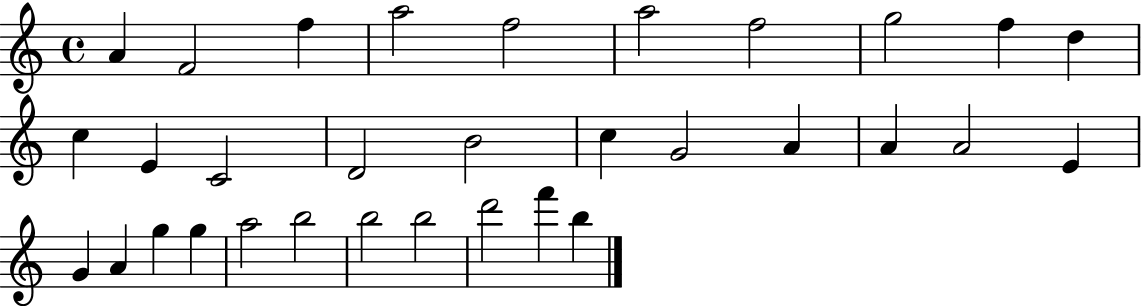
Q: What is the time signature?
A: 4/4